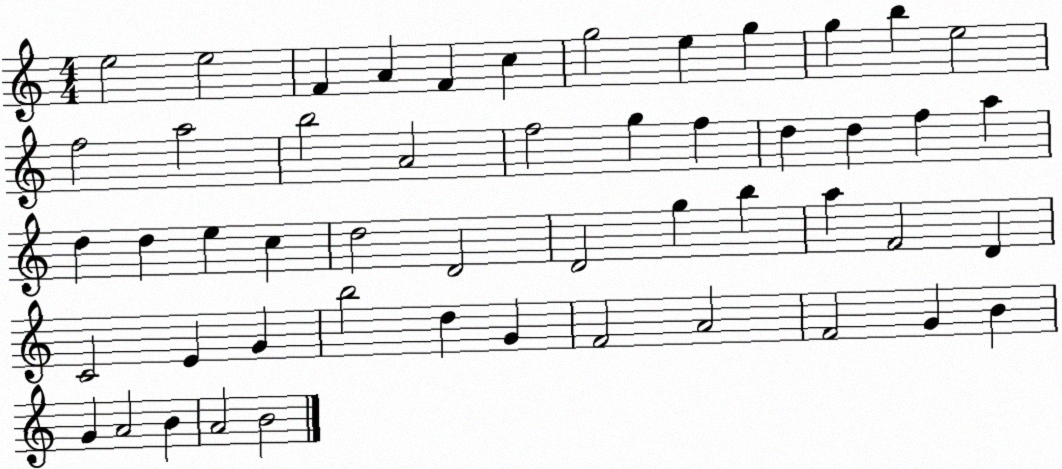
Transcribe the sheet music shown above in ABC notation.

X:1
T:
M:4/4
L:1/8
K:C
e4 e4 | F2 A2 F2 c2 | g4 e2 g2 | g2 b2 e4 |
f4 a4 | b4 A4 | f4 g2 f2 | d2 d2 f2 a2 |
d2 d2 e2 c2 | d4 D4 | D4 g2 b2 | a2 F4 D2 |
C4 E2 G2 | b4 d2 G2 | F4 A4 | F4 G2 B2 |
G2 A4 B2 | A4 B4 |]